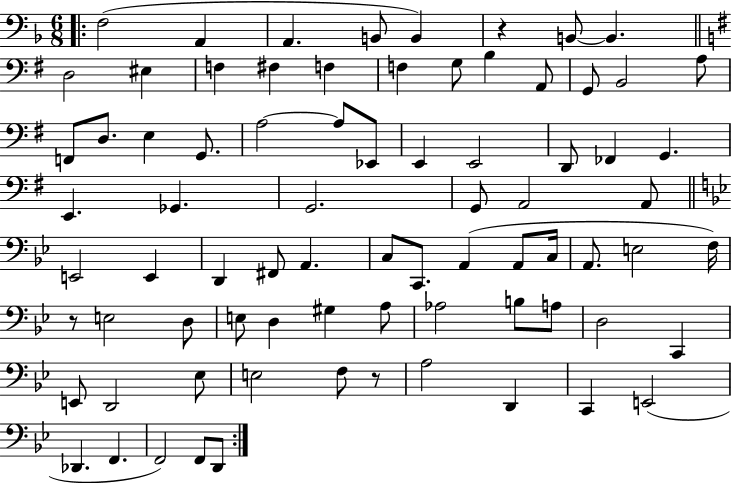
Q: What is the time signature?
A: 6/8